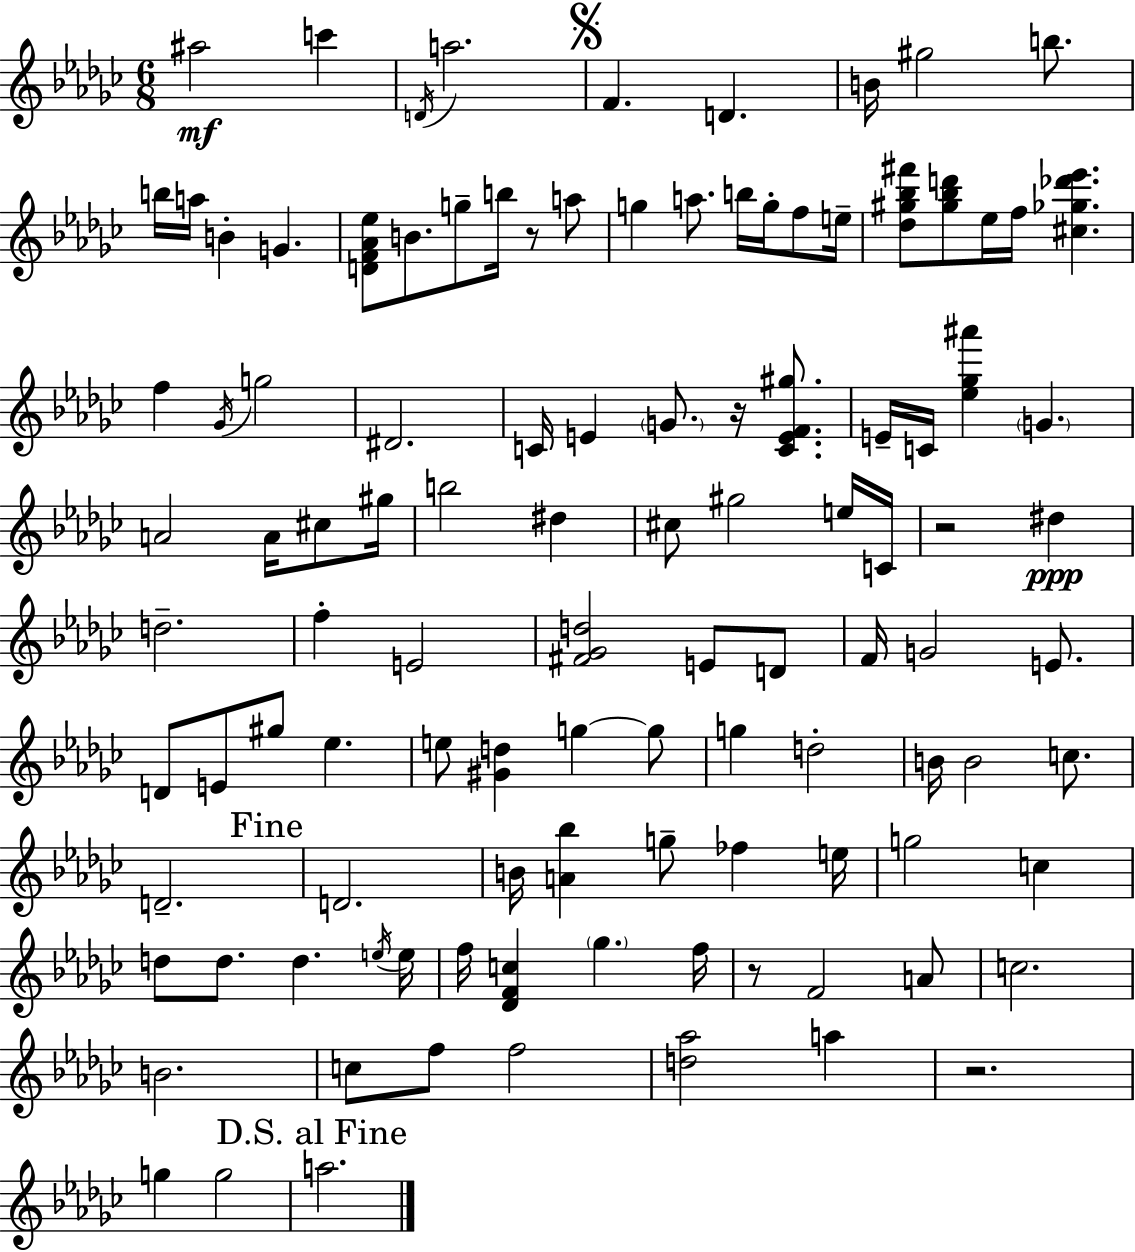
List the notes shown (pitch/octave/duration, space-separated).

A#5/h C6/q {D4/s} A5/h. F4/q. D4/q. B4/s G#5/h B5/e. B5/s A5/s B4/q G4/q. [D4,F4,Ab4,Eb5]/e B4/e. G5/e B5/s R/e A5/e G5/q A5/e. B5/s G5/s F5/e E5/s [Db5,G#5,Bb5,F#6]/e [G#5,Bb5,D6]/e Eb5/s F5/s [C#5,Gb5,Db6,Eb6]/q. F5/q {Gb4/s} G5/h D#4/h. C4/s E4/q G4/e. R/s [C4,E4,F4,G#5]/e. E4/s C4/s [Eb5,Gb5,A#6]/q G4/q. A4/h A4/s C#5/e G#5/s B5/h D#5/q C#5/e G#5/h E5/s C4/s R/h D#5/q D5/h. F5/q E4/h [F#4,Gb4,D5]/h E4/e D4/e F4/s G4/h E4/e. D4/e E4/e G#5/e Eb5/q. E5/e [G#4,D5]/q G5/q G5/e G5/q D5/h B4/s B4/h C5/e. D4/h. D4/h. B4/s [A4,Bb5]/q G5/e Fb5/q E5/s G5/h C5/q D5/e D5/e. D5/q. {E5/s} E5/s F5/s [Db4,F4,C5]/q Gb5/q. F5/s R/e F4/h A4/e C5/h. B4/h. C5/e F5/e F5/h [D5,Ab5]/h A5/q R/h. G5/q G5/h A5/h.